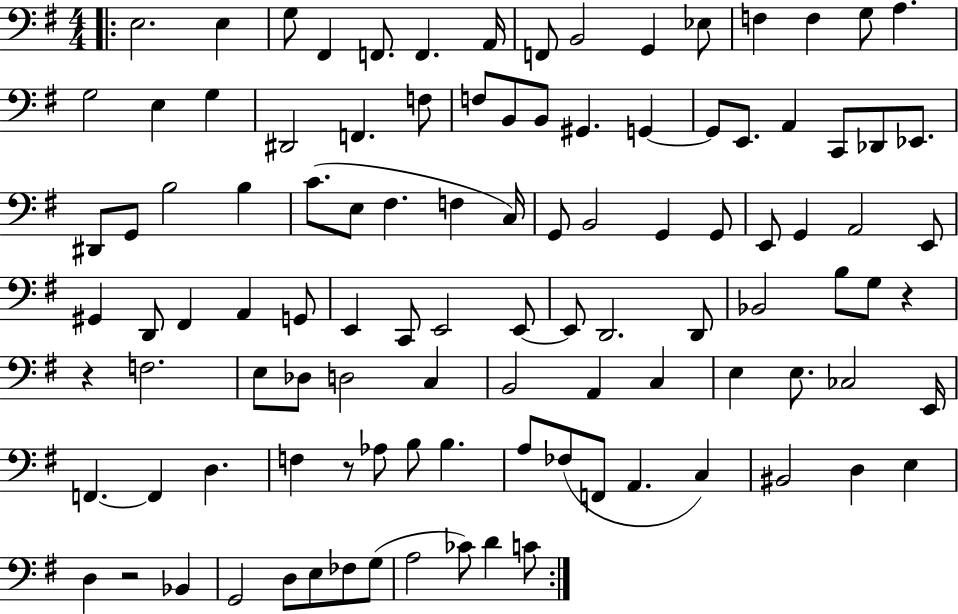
{
  \clef bass
  \numericTimeSignature
  \time 4/4
  \key g \major
  \repeat volta 2 { \bar ".|:" e2. e4 | g8 fis,4 f,8. f,4. a,16 | f,8 b,2 g,4 ees8 | f4 f4 g8 a4. | \break g2 e4 g4 | dis,2 f,4. f8 | f8 b,8 b,8 gis,4. g,4~ | g,8 e,8. a,4 c,8 des,8 ees,8. | \break dis,8 g,8 b2 b4 | c'8.( e8 fis4. f4 c16) | g,8 b,2 g,4 g,8 | e,8 g,4 a,2 e,8 | \break gis,4 d,8 fis,4 a,4 g,8 | e,4 c,8 e,2 e,8~ | e,8 d,2. d,8 | bes,2 b8 g8 r4 | \break r4 f2. | e8 des8 d2 c4 | b,2 a,4 c4 | e4 e8. ces2 e,16 | \break f,4.~ f,4 d4. | f4 r8 aes8 b8 b4. | a8 fes8( f,8 a,4. c4) | bis,2 d4 e4 | \break d4 r2 bes,4 | g,2 d8 e8 fes8 g8( | a2 ces'8) d'4 c'8 | }
}